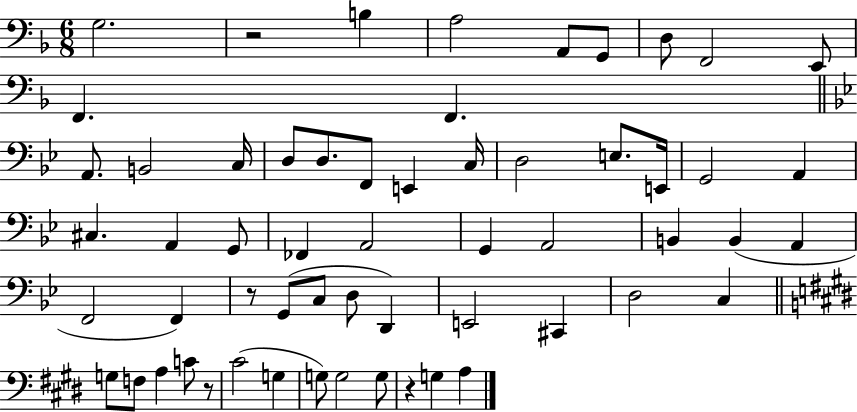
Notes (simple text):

G3/h. R/h B3/q A3/h A2/e G2/e D3/e F2/h E2/e F2/q. F2/q. A2/e. B2/h C3/s D3/e D3/e. F2/e E2/q C3/s D3/h E3/e. E2/s G2/h A2/q C#3/q. A2/q G2/e Fb2/q A2/h G2/q A2/h B2/q B2/q A2/q F2/h F2/q R/e G2/e C3/e D3/e D2/q E2/h C#2/q D3/h C3/q G3/e F3/e A3/q C4/e R/e C#4/h G3/q G3/e G3/h G3/e R/q G3/q A3/q